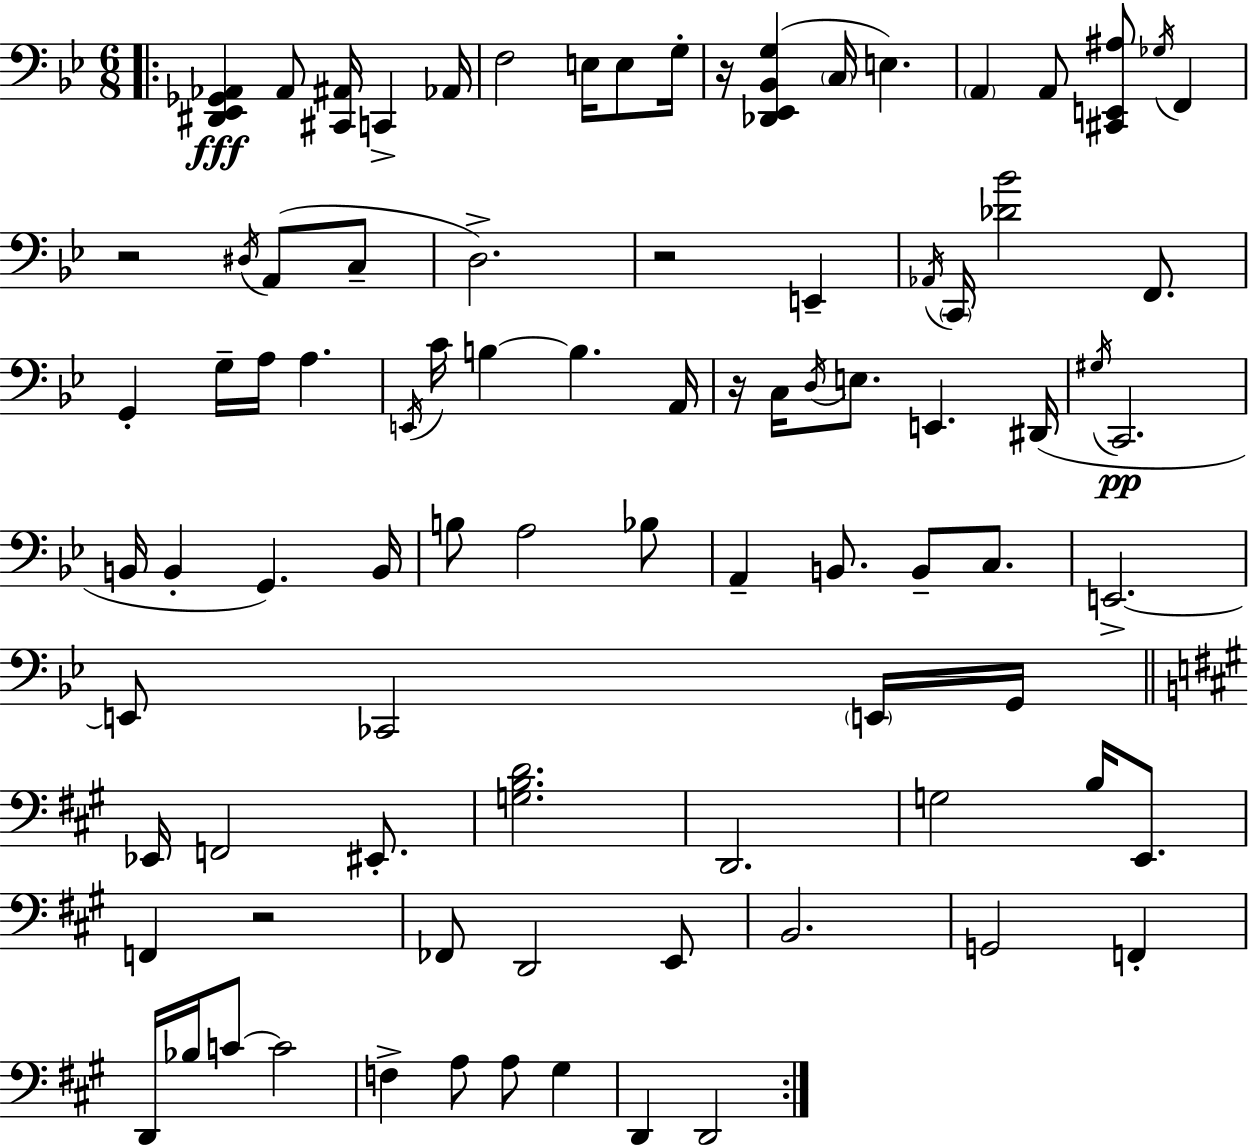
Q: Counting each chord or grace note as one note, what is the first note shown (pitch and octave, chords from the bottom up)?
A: [D#2,Eb2,Gb2,Ab2]